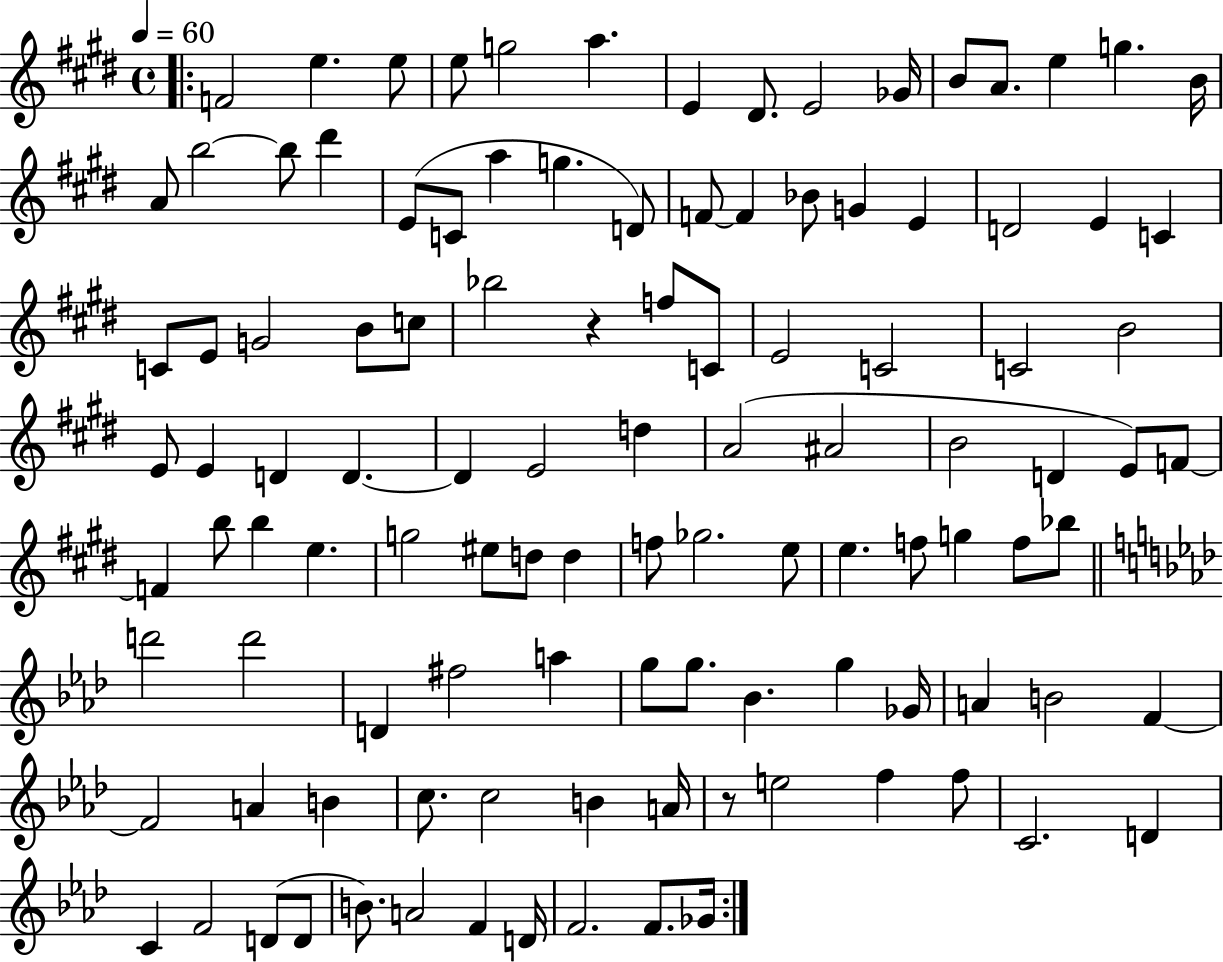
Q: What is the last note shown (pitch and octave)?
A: Gb4